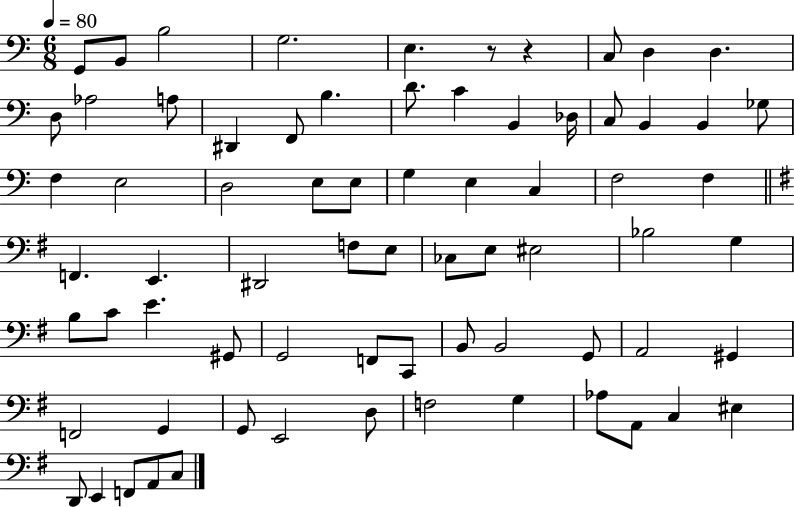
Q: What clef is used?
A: bass